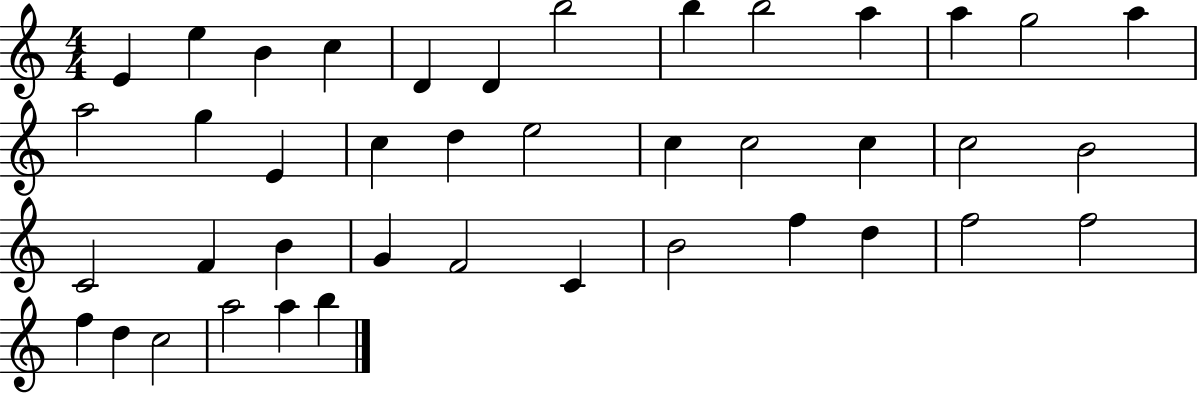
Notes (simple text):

E4/q E5/q B4/q C5/q D4/q D4/q B5/h B5/q B5/h A5/q A5/q G5/h A5/q A5/h G5/q E4/q C5/q D5/q E5/h C5/q C5/h C5/q C5/h B4/h C4/h F4/q B4/q G4/q F4/h C4/q B4/h F5/q D5/q F5/h F5/h F5/q D5/q C5/h A5/h A5/q B5/q